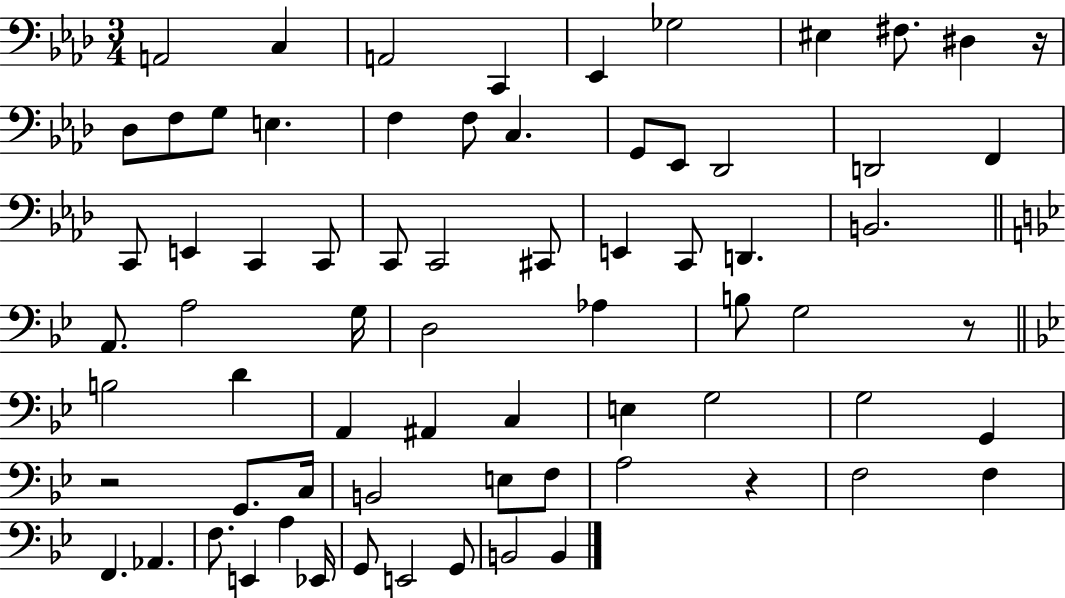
{
  \clef bass
  \numericTimeSignature
  \time 3/4
  \key aes \major
  a,2 c4 | a,2 c,4 | ees,4 ges2 | eis4 fis8. dis4 r16 | \break des8 f8 g8 e4. | f4 f8 c4. | g,8 ees,8 des,2 | d,2 f,4 | \break c,8 e,4 c,4 c,8 | c,8 c,2 cis,8 | e,4 c,8 d,4. | b,2. | \break \bar "||" \break \key g \minor a,8. a2 g16 | d2 aes4 | b8 g2 r8 | \bar "||" \break \key bes \major b2 d'4 | a,4 ais,4 c4 | e4 g2 | g2 g,4 | \break r2 g,8. c16 | b,2 e8 f8 | a2 r4 | f2 f4 | \break f,4. aes,4. | f8. e,4 a4 ees,16 | g,8 e,2 g,8 | b,2 b,4 | \break \bar "|."
}